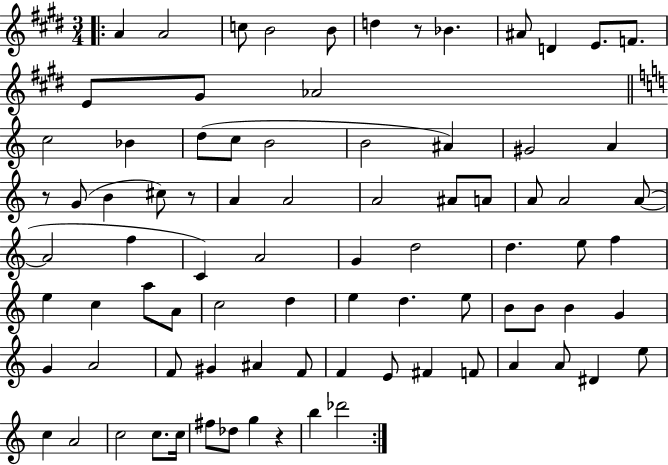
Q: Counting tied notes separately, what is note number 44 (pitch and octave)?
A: E5